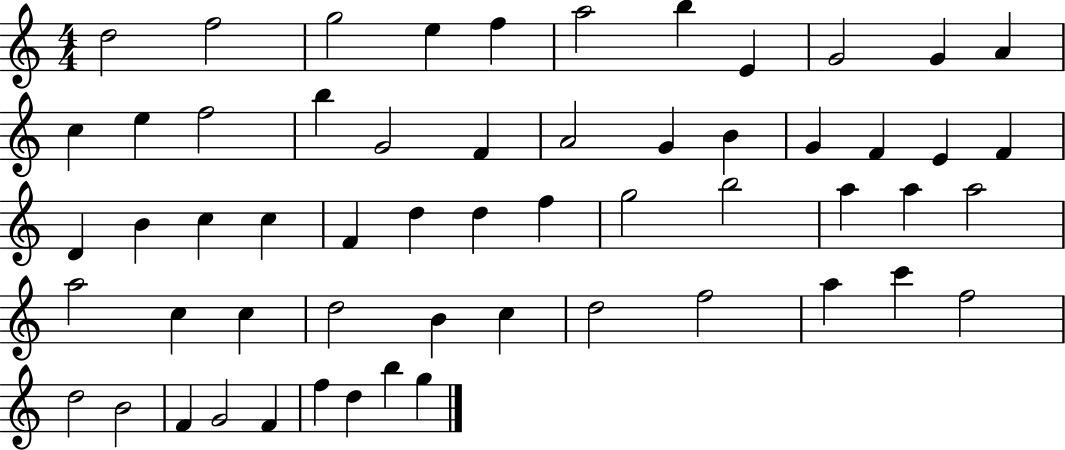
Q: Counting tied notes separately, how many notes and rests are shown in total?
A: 57